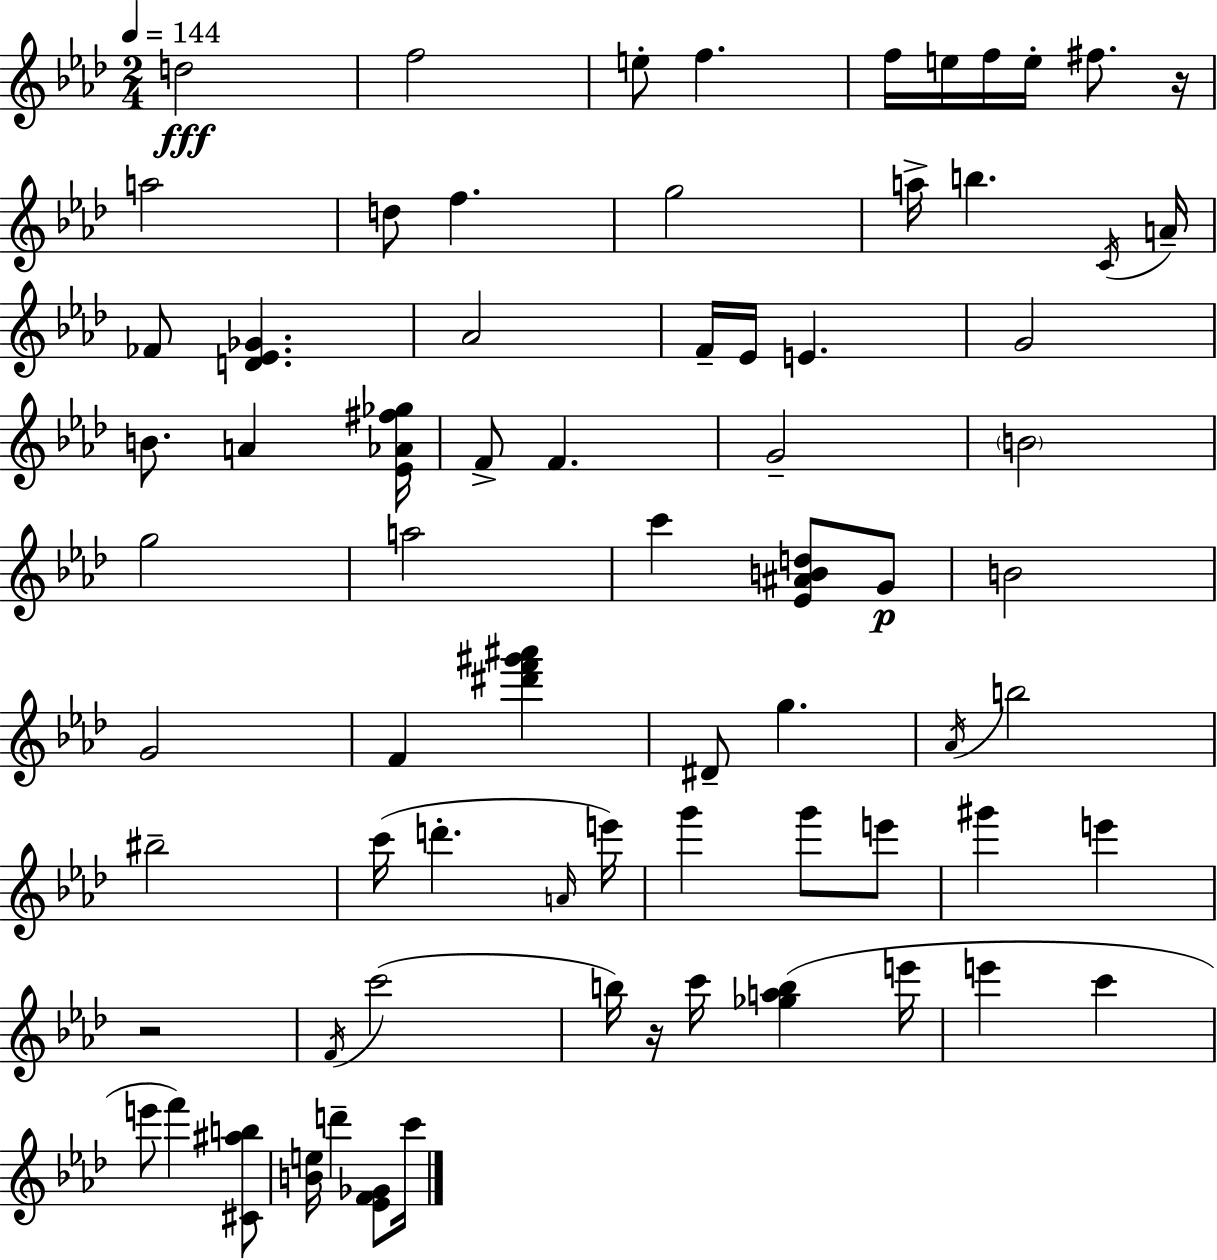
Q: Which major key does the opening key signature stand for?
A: Ab major